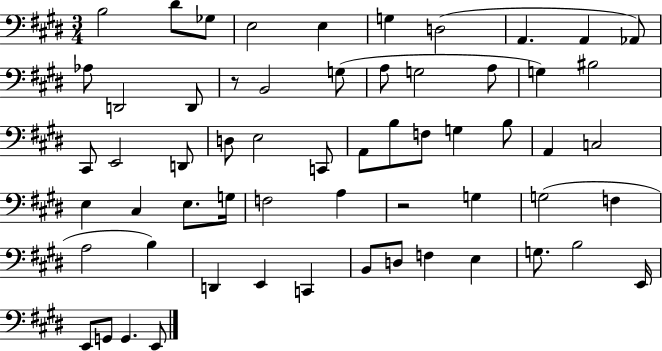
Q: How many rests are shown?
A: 2